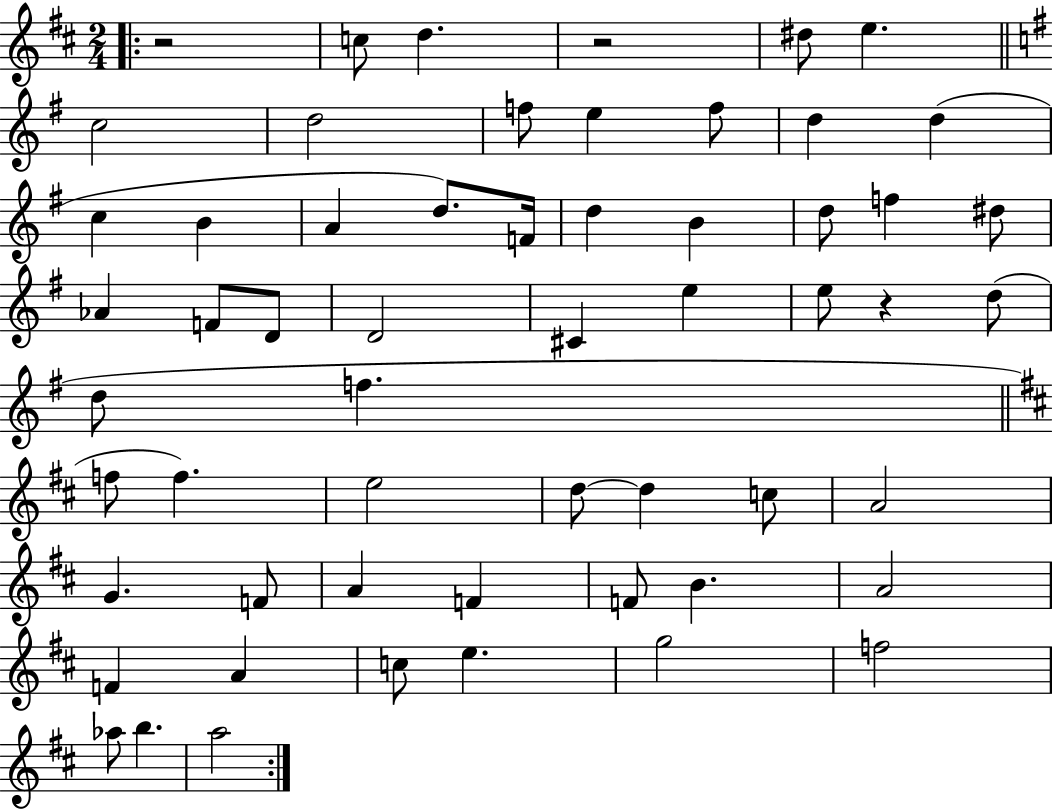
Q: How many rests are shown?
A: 3